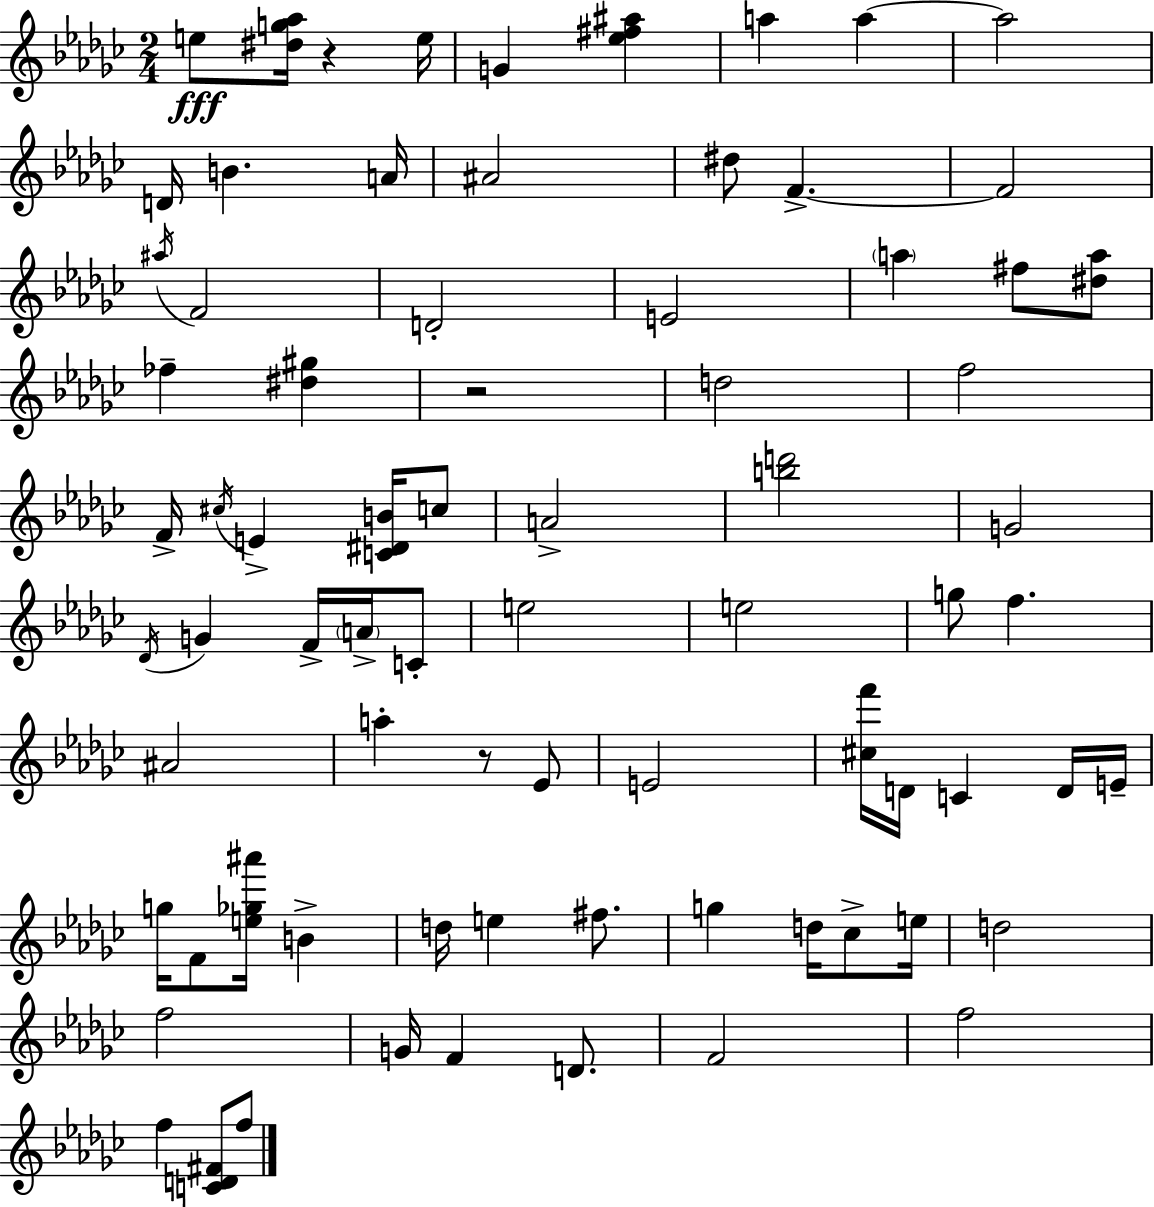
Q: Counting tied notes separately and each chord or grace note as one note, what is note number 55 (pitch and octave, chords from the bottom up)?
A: [E5,Gb5,A#6]